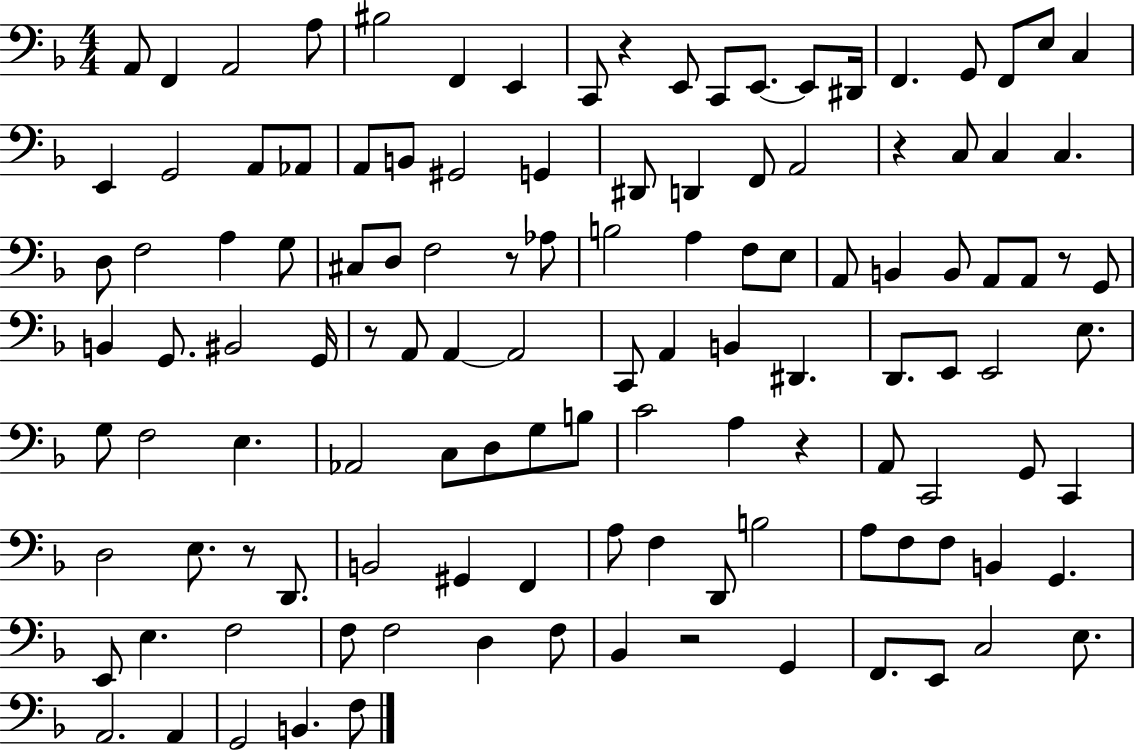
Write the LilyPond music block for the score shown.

{
  \clef bass
  \numericTimeSignature
  \time 4/4
  \key f \major
  a,8 f,4 a,2 a8 | bis2 f,4 e,4 | c,8 r4 e,8 c,8 e,8.~ e,8 dis,16 | f,4. g,8 f,8 e8 c4 | \break e,4 g,2 a,8 aes,8 | a,8 b,8 gis,2 g,4 | dis,8 d,4 f,8 a,2 | r4 c8 c4 c4. | \break d8 f2 a4 g8 | cis8 d8 f2 r8 aes8 | b2 a4 f8 e8 | a,8 b,4 b,8 a,8 a,8 r8 g,8 | \break b,4 g,8. bis,2 g,16 | r8 a,8 a,4~ a,2 | c,8 a,4 b,4 dis,4. | d,8. e,8 e,2 e8. | \break g8 f2 e4. | aes,2 c8 d8 g8 b8 | c'2 a4 r4 | a,8 c,2 g,8 c,4 | \break d2 e8. r8 d,8. | b,2 gis,4 f,4 | a8 f4 d,8 b2 | a8 f8 f8 b,4 g,4. | \break e,8 e4. f2 | f8 f2 d4 f8 | bes,4 r2 g,4 | f,8. e,8 c2 e8. | \break a,2. a,4 | g,2 b,4. f8 | \bar "|."
}